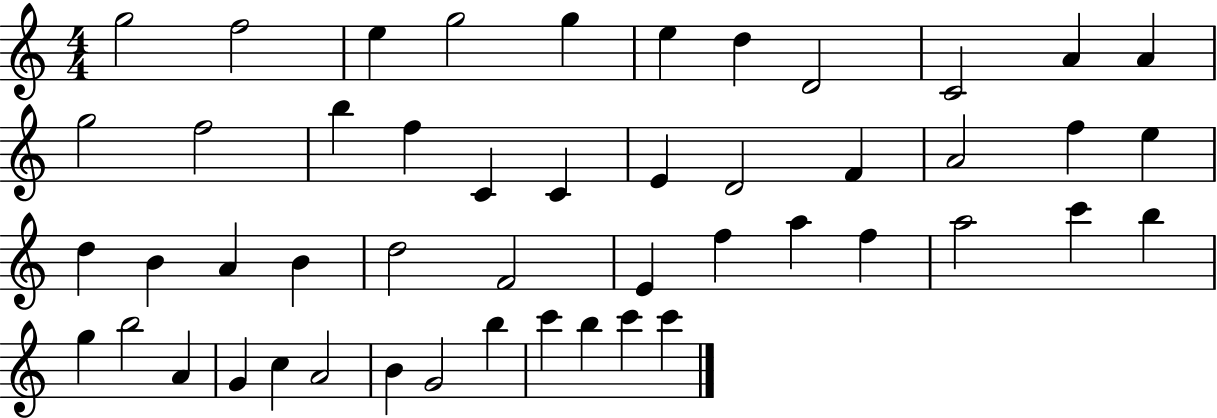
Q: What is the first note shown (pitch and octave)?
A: G5